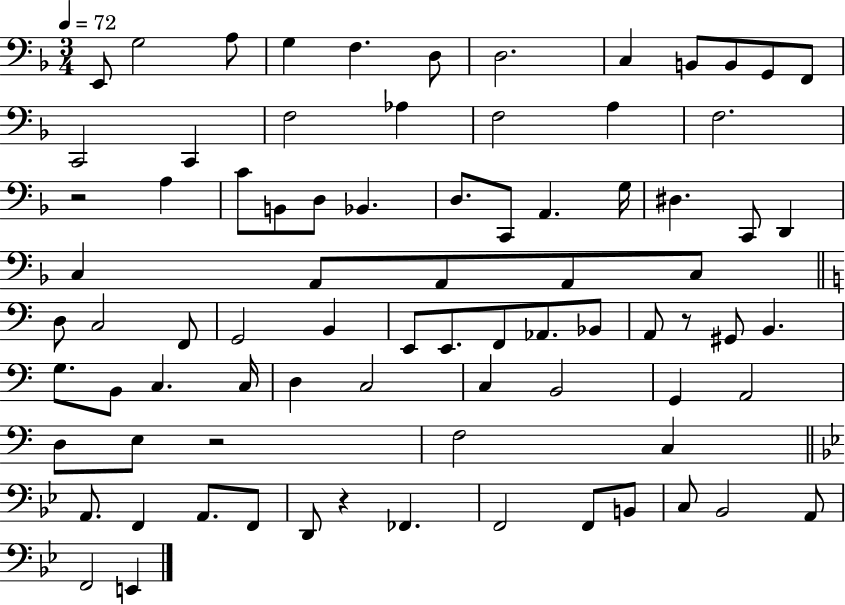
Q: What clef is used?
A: bass